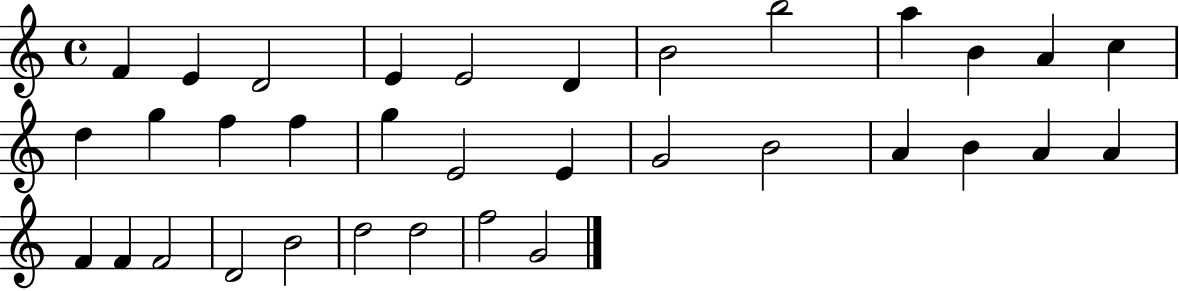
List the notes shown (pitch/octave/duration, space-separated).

F4/q E4/q D4/h E4/q E4/h D4/q B4/h B5/h A5/q B4/q A4/q C5/q D5/q G5/q F5/q F5/q G5/q E4/h E4/q G4/h B4/h A4/q B4/q A4/q A4/q F4/q F4/q F4/h D4/h B4/h D5/h D5/h F5/h G4/h